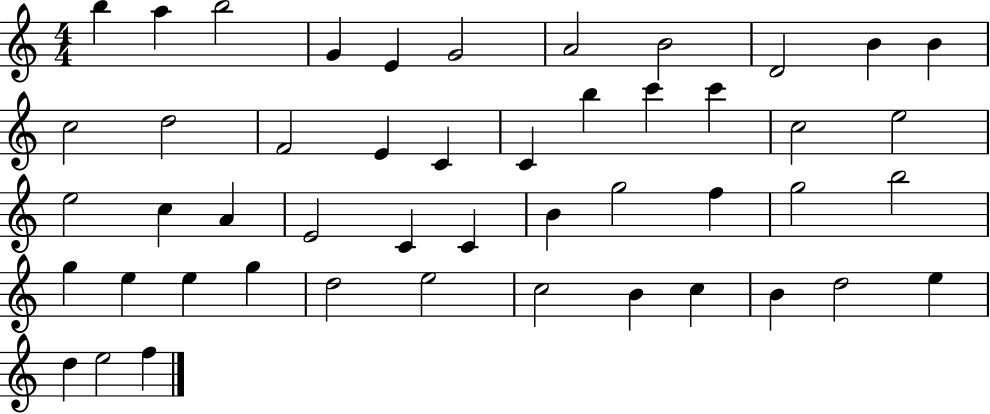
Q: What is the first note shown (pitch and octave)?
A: B5